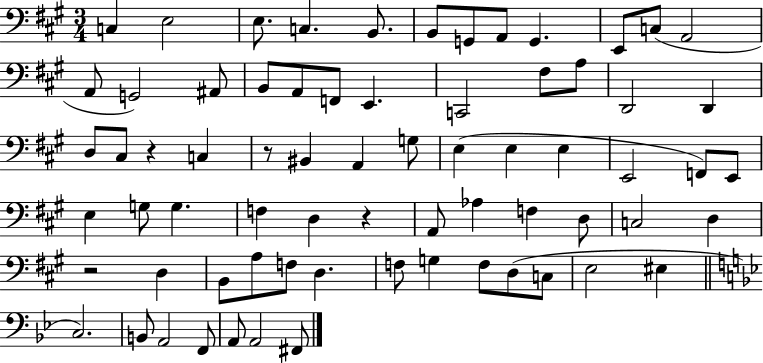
{
  \clef bass
  \numericTimeSignature
  \time 3/4
  \key a \major
  c4 e2 | e8. c4. b,8. | b,8 g,8 a,8 g,4. | e,8 c8( a,2 | \break a,8 g,2) ais,8 | b,8 a,8 f,8 e,4. | c,2 fis8 a8 | d,2 d,4 | \break d8 cis8 r4 c4 | r8 bis,4 a,4 g8 | e4( e4 e4 | e,2 f,8) e,8 | \break e4 g8 g4. | f4 d4 r4 | a,8 aes4 f4 d8 | c2 d4 | \break r2 d4 | b,8 a8 f8 d4. | f8 g4 f8 d8( c8 | e2 eis4 | \break \bar "||" \break \key g \minor c2.) | b,8 a,2 f,8 | a,8 a,2 fis,8 | \bar "|."
}